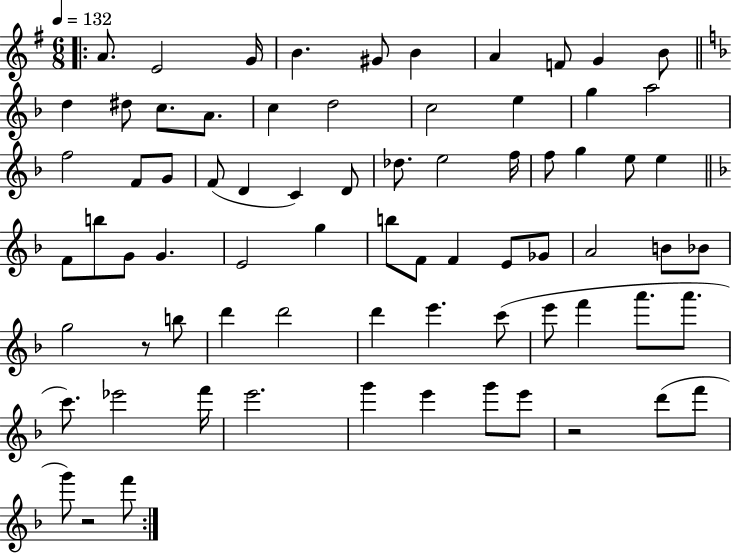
A4/e. E4/h G4/s B4/q. G#4/e B4/q A4/q F4/e G4/q B4/e D5/q D#5/e C5/e. A4/e. C5/q D5/h C5/h E5/q G5/q A5/h F5/h F4/e G4/e F4/e D4/q C4/q D4/e Db5/e. E5/h F5/s F5/e G5/q E5/e E5/q F4/e B5/e G4/e G4/q. E4/h G5/q B5/e F4/e F4/q E4/e Gb4/e A4/h B4/e Bb4/e G5/h R/e B5/e D6/q D6/h D6/q E6/q. C6/e E6/e F6/q A6/e. A6/e. C6/e. Eb6/h F6/s E6/h. G6/q E6/q G6/e E6/e R/h D6/e F6/e G6/e R/h F6/e